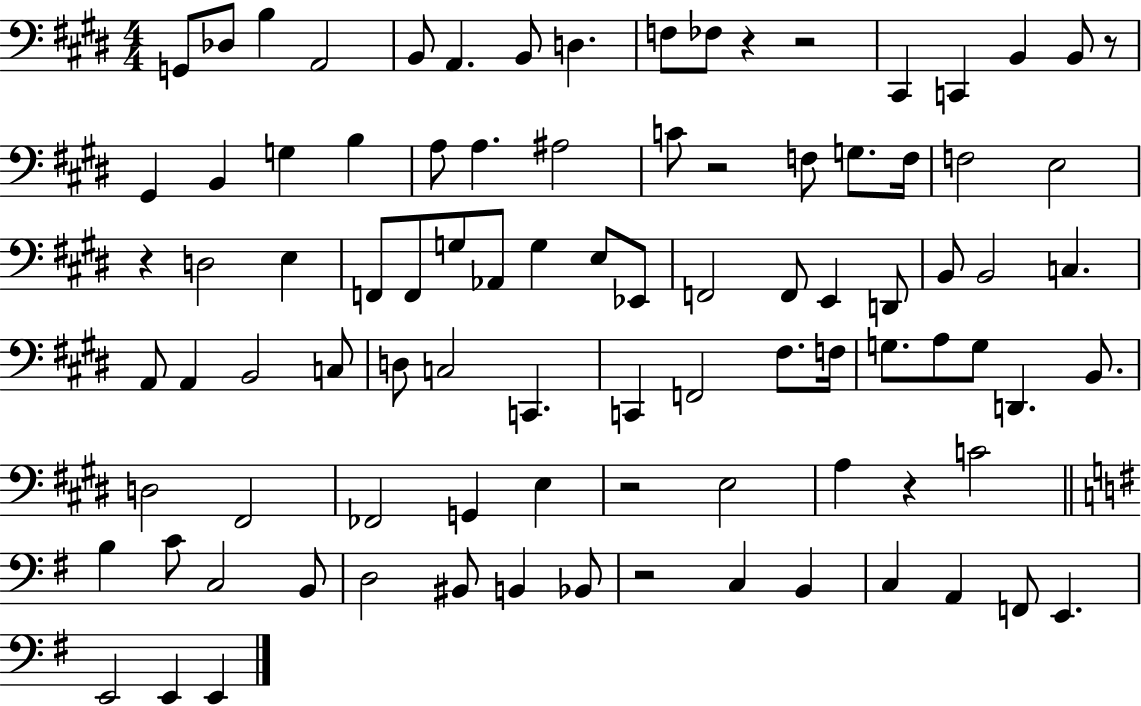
G2/e Db3/e B3/q A2/h B2/e A2/q. B2/e D3/q. F3/e Fb3/e R/q R/h C#2/q C2/q B2/q B2/e R/e G#2/q B2/q G3/q B3/q A3/e A3/q. A#3/h C4/e R/h F3/e G3/e. F3/s F3/h E3/h R/q D3/h E3/q F2/e F2/e G3/e Ab2/e G3/q E3/e Eb2/e F2/h F2/e E2/q D2/e B2/e B2/h C3/q. A2/e A2/q B2/h C3/e D3/e C3/h C2/q. C2/q F2/h F#3/e. F3/s G3/e. A3/e G3/e D2/q. B2/e. D3/h F#2/h Fb2/h G2/q E3/q R/h E3/h A3/q R/q C4/h B3/q C4/e C3/h B2/e D3/h B#2/e B2/q Bb2/e R/h C3/q B2/q C3/q A2/q F2/e E2/q. E2/h E2/q E2/q